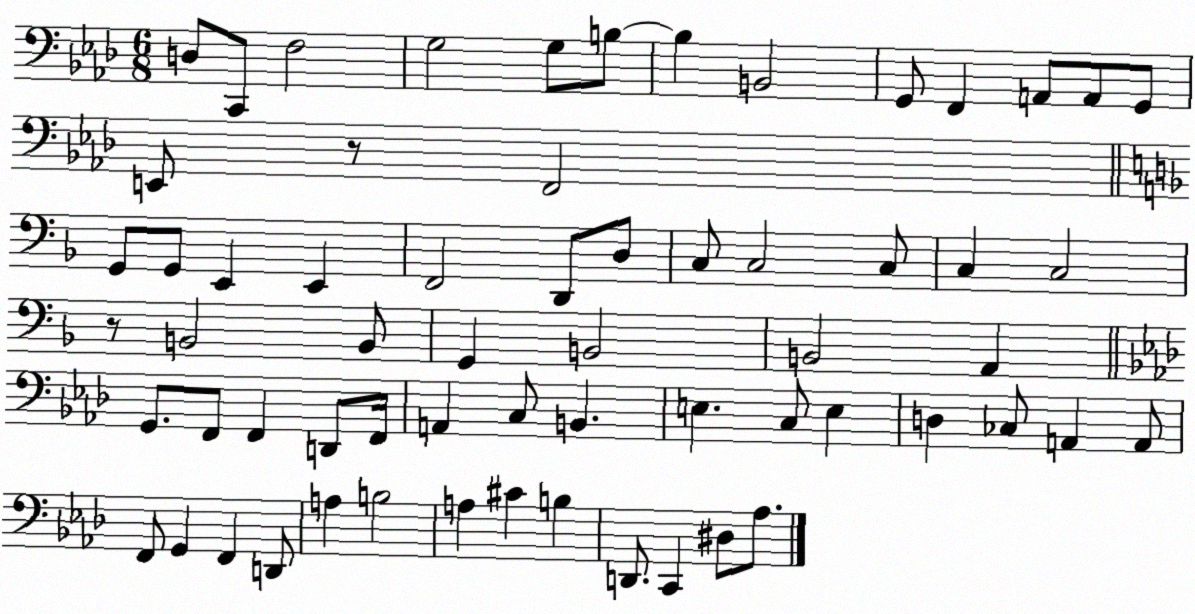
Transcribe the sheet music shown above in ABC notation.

X:1
T:
M:6/8
L:1/8
K:Ab clef=bass
=D, C,, F,4 | G,4 G, =B,- | =B,2 =B,,4 | G,, F,,2 =A,, =A,, G,, |
=E,, z F,,4 ||
K:F clef=bass
G,, G,, E,,2 E,,2 | F,,4 D,, D, | C, C,4 C, | C,2 C,4 |
z =B,,4 =B,, | G,,2 =B,,4 | =B,,4 A,,2 ||
K:Fm clef=bass
G,,3/2 F,, F,,2 =D,, F,,/2 | =A,,2 C, =B,,3 | =E,3 C, =E,2 | =D,2 _C, =A,,2 =A,, |
F,, G,,2 F,,2 =D,, | =A,2 =B,4 | =A,2 ^C2 =B,2 | =D,,3/2 C,,2 ^D, A,3/2 |]